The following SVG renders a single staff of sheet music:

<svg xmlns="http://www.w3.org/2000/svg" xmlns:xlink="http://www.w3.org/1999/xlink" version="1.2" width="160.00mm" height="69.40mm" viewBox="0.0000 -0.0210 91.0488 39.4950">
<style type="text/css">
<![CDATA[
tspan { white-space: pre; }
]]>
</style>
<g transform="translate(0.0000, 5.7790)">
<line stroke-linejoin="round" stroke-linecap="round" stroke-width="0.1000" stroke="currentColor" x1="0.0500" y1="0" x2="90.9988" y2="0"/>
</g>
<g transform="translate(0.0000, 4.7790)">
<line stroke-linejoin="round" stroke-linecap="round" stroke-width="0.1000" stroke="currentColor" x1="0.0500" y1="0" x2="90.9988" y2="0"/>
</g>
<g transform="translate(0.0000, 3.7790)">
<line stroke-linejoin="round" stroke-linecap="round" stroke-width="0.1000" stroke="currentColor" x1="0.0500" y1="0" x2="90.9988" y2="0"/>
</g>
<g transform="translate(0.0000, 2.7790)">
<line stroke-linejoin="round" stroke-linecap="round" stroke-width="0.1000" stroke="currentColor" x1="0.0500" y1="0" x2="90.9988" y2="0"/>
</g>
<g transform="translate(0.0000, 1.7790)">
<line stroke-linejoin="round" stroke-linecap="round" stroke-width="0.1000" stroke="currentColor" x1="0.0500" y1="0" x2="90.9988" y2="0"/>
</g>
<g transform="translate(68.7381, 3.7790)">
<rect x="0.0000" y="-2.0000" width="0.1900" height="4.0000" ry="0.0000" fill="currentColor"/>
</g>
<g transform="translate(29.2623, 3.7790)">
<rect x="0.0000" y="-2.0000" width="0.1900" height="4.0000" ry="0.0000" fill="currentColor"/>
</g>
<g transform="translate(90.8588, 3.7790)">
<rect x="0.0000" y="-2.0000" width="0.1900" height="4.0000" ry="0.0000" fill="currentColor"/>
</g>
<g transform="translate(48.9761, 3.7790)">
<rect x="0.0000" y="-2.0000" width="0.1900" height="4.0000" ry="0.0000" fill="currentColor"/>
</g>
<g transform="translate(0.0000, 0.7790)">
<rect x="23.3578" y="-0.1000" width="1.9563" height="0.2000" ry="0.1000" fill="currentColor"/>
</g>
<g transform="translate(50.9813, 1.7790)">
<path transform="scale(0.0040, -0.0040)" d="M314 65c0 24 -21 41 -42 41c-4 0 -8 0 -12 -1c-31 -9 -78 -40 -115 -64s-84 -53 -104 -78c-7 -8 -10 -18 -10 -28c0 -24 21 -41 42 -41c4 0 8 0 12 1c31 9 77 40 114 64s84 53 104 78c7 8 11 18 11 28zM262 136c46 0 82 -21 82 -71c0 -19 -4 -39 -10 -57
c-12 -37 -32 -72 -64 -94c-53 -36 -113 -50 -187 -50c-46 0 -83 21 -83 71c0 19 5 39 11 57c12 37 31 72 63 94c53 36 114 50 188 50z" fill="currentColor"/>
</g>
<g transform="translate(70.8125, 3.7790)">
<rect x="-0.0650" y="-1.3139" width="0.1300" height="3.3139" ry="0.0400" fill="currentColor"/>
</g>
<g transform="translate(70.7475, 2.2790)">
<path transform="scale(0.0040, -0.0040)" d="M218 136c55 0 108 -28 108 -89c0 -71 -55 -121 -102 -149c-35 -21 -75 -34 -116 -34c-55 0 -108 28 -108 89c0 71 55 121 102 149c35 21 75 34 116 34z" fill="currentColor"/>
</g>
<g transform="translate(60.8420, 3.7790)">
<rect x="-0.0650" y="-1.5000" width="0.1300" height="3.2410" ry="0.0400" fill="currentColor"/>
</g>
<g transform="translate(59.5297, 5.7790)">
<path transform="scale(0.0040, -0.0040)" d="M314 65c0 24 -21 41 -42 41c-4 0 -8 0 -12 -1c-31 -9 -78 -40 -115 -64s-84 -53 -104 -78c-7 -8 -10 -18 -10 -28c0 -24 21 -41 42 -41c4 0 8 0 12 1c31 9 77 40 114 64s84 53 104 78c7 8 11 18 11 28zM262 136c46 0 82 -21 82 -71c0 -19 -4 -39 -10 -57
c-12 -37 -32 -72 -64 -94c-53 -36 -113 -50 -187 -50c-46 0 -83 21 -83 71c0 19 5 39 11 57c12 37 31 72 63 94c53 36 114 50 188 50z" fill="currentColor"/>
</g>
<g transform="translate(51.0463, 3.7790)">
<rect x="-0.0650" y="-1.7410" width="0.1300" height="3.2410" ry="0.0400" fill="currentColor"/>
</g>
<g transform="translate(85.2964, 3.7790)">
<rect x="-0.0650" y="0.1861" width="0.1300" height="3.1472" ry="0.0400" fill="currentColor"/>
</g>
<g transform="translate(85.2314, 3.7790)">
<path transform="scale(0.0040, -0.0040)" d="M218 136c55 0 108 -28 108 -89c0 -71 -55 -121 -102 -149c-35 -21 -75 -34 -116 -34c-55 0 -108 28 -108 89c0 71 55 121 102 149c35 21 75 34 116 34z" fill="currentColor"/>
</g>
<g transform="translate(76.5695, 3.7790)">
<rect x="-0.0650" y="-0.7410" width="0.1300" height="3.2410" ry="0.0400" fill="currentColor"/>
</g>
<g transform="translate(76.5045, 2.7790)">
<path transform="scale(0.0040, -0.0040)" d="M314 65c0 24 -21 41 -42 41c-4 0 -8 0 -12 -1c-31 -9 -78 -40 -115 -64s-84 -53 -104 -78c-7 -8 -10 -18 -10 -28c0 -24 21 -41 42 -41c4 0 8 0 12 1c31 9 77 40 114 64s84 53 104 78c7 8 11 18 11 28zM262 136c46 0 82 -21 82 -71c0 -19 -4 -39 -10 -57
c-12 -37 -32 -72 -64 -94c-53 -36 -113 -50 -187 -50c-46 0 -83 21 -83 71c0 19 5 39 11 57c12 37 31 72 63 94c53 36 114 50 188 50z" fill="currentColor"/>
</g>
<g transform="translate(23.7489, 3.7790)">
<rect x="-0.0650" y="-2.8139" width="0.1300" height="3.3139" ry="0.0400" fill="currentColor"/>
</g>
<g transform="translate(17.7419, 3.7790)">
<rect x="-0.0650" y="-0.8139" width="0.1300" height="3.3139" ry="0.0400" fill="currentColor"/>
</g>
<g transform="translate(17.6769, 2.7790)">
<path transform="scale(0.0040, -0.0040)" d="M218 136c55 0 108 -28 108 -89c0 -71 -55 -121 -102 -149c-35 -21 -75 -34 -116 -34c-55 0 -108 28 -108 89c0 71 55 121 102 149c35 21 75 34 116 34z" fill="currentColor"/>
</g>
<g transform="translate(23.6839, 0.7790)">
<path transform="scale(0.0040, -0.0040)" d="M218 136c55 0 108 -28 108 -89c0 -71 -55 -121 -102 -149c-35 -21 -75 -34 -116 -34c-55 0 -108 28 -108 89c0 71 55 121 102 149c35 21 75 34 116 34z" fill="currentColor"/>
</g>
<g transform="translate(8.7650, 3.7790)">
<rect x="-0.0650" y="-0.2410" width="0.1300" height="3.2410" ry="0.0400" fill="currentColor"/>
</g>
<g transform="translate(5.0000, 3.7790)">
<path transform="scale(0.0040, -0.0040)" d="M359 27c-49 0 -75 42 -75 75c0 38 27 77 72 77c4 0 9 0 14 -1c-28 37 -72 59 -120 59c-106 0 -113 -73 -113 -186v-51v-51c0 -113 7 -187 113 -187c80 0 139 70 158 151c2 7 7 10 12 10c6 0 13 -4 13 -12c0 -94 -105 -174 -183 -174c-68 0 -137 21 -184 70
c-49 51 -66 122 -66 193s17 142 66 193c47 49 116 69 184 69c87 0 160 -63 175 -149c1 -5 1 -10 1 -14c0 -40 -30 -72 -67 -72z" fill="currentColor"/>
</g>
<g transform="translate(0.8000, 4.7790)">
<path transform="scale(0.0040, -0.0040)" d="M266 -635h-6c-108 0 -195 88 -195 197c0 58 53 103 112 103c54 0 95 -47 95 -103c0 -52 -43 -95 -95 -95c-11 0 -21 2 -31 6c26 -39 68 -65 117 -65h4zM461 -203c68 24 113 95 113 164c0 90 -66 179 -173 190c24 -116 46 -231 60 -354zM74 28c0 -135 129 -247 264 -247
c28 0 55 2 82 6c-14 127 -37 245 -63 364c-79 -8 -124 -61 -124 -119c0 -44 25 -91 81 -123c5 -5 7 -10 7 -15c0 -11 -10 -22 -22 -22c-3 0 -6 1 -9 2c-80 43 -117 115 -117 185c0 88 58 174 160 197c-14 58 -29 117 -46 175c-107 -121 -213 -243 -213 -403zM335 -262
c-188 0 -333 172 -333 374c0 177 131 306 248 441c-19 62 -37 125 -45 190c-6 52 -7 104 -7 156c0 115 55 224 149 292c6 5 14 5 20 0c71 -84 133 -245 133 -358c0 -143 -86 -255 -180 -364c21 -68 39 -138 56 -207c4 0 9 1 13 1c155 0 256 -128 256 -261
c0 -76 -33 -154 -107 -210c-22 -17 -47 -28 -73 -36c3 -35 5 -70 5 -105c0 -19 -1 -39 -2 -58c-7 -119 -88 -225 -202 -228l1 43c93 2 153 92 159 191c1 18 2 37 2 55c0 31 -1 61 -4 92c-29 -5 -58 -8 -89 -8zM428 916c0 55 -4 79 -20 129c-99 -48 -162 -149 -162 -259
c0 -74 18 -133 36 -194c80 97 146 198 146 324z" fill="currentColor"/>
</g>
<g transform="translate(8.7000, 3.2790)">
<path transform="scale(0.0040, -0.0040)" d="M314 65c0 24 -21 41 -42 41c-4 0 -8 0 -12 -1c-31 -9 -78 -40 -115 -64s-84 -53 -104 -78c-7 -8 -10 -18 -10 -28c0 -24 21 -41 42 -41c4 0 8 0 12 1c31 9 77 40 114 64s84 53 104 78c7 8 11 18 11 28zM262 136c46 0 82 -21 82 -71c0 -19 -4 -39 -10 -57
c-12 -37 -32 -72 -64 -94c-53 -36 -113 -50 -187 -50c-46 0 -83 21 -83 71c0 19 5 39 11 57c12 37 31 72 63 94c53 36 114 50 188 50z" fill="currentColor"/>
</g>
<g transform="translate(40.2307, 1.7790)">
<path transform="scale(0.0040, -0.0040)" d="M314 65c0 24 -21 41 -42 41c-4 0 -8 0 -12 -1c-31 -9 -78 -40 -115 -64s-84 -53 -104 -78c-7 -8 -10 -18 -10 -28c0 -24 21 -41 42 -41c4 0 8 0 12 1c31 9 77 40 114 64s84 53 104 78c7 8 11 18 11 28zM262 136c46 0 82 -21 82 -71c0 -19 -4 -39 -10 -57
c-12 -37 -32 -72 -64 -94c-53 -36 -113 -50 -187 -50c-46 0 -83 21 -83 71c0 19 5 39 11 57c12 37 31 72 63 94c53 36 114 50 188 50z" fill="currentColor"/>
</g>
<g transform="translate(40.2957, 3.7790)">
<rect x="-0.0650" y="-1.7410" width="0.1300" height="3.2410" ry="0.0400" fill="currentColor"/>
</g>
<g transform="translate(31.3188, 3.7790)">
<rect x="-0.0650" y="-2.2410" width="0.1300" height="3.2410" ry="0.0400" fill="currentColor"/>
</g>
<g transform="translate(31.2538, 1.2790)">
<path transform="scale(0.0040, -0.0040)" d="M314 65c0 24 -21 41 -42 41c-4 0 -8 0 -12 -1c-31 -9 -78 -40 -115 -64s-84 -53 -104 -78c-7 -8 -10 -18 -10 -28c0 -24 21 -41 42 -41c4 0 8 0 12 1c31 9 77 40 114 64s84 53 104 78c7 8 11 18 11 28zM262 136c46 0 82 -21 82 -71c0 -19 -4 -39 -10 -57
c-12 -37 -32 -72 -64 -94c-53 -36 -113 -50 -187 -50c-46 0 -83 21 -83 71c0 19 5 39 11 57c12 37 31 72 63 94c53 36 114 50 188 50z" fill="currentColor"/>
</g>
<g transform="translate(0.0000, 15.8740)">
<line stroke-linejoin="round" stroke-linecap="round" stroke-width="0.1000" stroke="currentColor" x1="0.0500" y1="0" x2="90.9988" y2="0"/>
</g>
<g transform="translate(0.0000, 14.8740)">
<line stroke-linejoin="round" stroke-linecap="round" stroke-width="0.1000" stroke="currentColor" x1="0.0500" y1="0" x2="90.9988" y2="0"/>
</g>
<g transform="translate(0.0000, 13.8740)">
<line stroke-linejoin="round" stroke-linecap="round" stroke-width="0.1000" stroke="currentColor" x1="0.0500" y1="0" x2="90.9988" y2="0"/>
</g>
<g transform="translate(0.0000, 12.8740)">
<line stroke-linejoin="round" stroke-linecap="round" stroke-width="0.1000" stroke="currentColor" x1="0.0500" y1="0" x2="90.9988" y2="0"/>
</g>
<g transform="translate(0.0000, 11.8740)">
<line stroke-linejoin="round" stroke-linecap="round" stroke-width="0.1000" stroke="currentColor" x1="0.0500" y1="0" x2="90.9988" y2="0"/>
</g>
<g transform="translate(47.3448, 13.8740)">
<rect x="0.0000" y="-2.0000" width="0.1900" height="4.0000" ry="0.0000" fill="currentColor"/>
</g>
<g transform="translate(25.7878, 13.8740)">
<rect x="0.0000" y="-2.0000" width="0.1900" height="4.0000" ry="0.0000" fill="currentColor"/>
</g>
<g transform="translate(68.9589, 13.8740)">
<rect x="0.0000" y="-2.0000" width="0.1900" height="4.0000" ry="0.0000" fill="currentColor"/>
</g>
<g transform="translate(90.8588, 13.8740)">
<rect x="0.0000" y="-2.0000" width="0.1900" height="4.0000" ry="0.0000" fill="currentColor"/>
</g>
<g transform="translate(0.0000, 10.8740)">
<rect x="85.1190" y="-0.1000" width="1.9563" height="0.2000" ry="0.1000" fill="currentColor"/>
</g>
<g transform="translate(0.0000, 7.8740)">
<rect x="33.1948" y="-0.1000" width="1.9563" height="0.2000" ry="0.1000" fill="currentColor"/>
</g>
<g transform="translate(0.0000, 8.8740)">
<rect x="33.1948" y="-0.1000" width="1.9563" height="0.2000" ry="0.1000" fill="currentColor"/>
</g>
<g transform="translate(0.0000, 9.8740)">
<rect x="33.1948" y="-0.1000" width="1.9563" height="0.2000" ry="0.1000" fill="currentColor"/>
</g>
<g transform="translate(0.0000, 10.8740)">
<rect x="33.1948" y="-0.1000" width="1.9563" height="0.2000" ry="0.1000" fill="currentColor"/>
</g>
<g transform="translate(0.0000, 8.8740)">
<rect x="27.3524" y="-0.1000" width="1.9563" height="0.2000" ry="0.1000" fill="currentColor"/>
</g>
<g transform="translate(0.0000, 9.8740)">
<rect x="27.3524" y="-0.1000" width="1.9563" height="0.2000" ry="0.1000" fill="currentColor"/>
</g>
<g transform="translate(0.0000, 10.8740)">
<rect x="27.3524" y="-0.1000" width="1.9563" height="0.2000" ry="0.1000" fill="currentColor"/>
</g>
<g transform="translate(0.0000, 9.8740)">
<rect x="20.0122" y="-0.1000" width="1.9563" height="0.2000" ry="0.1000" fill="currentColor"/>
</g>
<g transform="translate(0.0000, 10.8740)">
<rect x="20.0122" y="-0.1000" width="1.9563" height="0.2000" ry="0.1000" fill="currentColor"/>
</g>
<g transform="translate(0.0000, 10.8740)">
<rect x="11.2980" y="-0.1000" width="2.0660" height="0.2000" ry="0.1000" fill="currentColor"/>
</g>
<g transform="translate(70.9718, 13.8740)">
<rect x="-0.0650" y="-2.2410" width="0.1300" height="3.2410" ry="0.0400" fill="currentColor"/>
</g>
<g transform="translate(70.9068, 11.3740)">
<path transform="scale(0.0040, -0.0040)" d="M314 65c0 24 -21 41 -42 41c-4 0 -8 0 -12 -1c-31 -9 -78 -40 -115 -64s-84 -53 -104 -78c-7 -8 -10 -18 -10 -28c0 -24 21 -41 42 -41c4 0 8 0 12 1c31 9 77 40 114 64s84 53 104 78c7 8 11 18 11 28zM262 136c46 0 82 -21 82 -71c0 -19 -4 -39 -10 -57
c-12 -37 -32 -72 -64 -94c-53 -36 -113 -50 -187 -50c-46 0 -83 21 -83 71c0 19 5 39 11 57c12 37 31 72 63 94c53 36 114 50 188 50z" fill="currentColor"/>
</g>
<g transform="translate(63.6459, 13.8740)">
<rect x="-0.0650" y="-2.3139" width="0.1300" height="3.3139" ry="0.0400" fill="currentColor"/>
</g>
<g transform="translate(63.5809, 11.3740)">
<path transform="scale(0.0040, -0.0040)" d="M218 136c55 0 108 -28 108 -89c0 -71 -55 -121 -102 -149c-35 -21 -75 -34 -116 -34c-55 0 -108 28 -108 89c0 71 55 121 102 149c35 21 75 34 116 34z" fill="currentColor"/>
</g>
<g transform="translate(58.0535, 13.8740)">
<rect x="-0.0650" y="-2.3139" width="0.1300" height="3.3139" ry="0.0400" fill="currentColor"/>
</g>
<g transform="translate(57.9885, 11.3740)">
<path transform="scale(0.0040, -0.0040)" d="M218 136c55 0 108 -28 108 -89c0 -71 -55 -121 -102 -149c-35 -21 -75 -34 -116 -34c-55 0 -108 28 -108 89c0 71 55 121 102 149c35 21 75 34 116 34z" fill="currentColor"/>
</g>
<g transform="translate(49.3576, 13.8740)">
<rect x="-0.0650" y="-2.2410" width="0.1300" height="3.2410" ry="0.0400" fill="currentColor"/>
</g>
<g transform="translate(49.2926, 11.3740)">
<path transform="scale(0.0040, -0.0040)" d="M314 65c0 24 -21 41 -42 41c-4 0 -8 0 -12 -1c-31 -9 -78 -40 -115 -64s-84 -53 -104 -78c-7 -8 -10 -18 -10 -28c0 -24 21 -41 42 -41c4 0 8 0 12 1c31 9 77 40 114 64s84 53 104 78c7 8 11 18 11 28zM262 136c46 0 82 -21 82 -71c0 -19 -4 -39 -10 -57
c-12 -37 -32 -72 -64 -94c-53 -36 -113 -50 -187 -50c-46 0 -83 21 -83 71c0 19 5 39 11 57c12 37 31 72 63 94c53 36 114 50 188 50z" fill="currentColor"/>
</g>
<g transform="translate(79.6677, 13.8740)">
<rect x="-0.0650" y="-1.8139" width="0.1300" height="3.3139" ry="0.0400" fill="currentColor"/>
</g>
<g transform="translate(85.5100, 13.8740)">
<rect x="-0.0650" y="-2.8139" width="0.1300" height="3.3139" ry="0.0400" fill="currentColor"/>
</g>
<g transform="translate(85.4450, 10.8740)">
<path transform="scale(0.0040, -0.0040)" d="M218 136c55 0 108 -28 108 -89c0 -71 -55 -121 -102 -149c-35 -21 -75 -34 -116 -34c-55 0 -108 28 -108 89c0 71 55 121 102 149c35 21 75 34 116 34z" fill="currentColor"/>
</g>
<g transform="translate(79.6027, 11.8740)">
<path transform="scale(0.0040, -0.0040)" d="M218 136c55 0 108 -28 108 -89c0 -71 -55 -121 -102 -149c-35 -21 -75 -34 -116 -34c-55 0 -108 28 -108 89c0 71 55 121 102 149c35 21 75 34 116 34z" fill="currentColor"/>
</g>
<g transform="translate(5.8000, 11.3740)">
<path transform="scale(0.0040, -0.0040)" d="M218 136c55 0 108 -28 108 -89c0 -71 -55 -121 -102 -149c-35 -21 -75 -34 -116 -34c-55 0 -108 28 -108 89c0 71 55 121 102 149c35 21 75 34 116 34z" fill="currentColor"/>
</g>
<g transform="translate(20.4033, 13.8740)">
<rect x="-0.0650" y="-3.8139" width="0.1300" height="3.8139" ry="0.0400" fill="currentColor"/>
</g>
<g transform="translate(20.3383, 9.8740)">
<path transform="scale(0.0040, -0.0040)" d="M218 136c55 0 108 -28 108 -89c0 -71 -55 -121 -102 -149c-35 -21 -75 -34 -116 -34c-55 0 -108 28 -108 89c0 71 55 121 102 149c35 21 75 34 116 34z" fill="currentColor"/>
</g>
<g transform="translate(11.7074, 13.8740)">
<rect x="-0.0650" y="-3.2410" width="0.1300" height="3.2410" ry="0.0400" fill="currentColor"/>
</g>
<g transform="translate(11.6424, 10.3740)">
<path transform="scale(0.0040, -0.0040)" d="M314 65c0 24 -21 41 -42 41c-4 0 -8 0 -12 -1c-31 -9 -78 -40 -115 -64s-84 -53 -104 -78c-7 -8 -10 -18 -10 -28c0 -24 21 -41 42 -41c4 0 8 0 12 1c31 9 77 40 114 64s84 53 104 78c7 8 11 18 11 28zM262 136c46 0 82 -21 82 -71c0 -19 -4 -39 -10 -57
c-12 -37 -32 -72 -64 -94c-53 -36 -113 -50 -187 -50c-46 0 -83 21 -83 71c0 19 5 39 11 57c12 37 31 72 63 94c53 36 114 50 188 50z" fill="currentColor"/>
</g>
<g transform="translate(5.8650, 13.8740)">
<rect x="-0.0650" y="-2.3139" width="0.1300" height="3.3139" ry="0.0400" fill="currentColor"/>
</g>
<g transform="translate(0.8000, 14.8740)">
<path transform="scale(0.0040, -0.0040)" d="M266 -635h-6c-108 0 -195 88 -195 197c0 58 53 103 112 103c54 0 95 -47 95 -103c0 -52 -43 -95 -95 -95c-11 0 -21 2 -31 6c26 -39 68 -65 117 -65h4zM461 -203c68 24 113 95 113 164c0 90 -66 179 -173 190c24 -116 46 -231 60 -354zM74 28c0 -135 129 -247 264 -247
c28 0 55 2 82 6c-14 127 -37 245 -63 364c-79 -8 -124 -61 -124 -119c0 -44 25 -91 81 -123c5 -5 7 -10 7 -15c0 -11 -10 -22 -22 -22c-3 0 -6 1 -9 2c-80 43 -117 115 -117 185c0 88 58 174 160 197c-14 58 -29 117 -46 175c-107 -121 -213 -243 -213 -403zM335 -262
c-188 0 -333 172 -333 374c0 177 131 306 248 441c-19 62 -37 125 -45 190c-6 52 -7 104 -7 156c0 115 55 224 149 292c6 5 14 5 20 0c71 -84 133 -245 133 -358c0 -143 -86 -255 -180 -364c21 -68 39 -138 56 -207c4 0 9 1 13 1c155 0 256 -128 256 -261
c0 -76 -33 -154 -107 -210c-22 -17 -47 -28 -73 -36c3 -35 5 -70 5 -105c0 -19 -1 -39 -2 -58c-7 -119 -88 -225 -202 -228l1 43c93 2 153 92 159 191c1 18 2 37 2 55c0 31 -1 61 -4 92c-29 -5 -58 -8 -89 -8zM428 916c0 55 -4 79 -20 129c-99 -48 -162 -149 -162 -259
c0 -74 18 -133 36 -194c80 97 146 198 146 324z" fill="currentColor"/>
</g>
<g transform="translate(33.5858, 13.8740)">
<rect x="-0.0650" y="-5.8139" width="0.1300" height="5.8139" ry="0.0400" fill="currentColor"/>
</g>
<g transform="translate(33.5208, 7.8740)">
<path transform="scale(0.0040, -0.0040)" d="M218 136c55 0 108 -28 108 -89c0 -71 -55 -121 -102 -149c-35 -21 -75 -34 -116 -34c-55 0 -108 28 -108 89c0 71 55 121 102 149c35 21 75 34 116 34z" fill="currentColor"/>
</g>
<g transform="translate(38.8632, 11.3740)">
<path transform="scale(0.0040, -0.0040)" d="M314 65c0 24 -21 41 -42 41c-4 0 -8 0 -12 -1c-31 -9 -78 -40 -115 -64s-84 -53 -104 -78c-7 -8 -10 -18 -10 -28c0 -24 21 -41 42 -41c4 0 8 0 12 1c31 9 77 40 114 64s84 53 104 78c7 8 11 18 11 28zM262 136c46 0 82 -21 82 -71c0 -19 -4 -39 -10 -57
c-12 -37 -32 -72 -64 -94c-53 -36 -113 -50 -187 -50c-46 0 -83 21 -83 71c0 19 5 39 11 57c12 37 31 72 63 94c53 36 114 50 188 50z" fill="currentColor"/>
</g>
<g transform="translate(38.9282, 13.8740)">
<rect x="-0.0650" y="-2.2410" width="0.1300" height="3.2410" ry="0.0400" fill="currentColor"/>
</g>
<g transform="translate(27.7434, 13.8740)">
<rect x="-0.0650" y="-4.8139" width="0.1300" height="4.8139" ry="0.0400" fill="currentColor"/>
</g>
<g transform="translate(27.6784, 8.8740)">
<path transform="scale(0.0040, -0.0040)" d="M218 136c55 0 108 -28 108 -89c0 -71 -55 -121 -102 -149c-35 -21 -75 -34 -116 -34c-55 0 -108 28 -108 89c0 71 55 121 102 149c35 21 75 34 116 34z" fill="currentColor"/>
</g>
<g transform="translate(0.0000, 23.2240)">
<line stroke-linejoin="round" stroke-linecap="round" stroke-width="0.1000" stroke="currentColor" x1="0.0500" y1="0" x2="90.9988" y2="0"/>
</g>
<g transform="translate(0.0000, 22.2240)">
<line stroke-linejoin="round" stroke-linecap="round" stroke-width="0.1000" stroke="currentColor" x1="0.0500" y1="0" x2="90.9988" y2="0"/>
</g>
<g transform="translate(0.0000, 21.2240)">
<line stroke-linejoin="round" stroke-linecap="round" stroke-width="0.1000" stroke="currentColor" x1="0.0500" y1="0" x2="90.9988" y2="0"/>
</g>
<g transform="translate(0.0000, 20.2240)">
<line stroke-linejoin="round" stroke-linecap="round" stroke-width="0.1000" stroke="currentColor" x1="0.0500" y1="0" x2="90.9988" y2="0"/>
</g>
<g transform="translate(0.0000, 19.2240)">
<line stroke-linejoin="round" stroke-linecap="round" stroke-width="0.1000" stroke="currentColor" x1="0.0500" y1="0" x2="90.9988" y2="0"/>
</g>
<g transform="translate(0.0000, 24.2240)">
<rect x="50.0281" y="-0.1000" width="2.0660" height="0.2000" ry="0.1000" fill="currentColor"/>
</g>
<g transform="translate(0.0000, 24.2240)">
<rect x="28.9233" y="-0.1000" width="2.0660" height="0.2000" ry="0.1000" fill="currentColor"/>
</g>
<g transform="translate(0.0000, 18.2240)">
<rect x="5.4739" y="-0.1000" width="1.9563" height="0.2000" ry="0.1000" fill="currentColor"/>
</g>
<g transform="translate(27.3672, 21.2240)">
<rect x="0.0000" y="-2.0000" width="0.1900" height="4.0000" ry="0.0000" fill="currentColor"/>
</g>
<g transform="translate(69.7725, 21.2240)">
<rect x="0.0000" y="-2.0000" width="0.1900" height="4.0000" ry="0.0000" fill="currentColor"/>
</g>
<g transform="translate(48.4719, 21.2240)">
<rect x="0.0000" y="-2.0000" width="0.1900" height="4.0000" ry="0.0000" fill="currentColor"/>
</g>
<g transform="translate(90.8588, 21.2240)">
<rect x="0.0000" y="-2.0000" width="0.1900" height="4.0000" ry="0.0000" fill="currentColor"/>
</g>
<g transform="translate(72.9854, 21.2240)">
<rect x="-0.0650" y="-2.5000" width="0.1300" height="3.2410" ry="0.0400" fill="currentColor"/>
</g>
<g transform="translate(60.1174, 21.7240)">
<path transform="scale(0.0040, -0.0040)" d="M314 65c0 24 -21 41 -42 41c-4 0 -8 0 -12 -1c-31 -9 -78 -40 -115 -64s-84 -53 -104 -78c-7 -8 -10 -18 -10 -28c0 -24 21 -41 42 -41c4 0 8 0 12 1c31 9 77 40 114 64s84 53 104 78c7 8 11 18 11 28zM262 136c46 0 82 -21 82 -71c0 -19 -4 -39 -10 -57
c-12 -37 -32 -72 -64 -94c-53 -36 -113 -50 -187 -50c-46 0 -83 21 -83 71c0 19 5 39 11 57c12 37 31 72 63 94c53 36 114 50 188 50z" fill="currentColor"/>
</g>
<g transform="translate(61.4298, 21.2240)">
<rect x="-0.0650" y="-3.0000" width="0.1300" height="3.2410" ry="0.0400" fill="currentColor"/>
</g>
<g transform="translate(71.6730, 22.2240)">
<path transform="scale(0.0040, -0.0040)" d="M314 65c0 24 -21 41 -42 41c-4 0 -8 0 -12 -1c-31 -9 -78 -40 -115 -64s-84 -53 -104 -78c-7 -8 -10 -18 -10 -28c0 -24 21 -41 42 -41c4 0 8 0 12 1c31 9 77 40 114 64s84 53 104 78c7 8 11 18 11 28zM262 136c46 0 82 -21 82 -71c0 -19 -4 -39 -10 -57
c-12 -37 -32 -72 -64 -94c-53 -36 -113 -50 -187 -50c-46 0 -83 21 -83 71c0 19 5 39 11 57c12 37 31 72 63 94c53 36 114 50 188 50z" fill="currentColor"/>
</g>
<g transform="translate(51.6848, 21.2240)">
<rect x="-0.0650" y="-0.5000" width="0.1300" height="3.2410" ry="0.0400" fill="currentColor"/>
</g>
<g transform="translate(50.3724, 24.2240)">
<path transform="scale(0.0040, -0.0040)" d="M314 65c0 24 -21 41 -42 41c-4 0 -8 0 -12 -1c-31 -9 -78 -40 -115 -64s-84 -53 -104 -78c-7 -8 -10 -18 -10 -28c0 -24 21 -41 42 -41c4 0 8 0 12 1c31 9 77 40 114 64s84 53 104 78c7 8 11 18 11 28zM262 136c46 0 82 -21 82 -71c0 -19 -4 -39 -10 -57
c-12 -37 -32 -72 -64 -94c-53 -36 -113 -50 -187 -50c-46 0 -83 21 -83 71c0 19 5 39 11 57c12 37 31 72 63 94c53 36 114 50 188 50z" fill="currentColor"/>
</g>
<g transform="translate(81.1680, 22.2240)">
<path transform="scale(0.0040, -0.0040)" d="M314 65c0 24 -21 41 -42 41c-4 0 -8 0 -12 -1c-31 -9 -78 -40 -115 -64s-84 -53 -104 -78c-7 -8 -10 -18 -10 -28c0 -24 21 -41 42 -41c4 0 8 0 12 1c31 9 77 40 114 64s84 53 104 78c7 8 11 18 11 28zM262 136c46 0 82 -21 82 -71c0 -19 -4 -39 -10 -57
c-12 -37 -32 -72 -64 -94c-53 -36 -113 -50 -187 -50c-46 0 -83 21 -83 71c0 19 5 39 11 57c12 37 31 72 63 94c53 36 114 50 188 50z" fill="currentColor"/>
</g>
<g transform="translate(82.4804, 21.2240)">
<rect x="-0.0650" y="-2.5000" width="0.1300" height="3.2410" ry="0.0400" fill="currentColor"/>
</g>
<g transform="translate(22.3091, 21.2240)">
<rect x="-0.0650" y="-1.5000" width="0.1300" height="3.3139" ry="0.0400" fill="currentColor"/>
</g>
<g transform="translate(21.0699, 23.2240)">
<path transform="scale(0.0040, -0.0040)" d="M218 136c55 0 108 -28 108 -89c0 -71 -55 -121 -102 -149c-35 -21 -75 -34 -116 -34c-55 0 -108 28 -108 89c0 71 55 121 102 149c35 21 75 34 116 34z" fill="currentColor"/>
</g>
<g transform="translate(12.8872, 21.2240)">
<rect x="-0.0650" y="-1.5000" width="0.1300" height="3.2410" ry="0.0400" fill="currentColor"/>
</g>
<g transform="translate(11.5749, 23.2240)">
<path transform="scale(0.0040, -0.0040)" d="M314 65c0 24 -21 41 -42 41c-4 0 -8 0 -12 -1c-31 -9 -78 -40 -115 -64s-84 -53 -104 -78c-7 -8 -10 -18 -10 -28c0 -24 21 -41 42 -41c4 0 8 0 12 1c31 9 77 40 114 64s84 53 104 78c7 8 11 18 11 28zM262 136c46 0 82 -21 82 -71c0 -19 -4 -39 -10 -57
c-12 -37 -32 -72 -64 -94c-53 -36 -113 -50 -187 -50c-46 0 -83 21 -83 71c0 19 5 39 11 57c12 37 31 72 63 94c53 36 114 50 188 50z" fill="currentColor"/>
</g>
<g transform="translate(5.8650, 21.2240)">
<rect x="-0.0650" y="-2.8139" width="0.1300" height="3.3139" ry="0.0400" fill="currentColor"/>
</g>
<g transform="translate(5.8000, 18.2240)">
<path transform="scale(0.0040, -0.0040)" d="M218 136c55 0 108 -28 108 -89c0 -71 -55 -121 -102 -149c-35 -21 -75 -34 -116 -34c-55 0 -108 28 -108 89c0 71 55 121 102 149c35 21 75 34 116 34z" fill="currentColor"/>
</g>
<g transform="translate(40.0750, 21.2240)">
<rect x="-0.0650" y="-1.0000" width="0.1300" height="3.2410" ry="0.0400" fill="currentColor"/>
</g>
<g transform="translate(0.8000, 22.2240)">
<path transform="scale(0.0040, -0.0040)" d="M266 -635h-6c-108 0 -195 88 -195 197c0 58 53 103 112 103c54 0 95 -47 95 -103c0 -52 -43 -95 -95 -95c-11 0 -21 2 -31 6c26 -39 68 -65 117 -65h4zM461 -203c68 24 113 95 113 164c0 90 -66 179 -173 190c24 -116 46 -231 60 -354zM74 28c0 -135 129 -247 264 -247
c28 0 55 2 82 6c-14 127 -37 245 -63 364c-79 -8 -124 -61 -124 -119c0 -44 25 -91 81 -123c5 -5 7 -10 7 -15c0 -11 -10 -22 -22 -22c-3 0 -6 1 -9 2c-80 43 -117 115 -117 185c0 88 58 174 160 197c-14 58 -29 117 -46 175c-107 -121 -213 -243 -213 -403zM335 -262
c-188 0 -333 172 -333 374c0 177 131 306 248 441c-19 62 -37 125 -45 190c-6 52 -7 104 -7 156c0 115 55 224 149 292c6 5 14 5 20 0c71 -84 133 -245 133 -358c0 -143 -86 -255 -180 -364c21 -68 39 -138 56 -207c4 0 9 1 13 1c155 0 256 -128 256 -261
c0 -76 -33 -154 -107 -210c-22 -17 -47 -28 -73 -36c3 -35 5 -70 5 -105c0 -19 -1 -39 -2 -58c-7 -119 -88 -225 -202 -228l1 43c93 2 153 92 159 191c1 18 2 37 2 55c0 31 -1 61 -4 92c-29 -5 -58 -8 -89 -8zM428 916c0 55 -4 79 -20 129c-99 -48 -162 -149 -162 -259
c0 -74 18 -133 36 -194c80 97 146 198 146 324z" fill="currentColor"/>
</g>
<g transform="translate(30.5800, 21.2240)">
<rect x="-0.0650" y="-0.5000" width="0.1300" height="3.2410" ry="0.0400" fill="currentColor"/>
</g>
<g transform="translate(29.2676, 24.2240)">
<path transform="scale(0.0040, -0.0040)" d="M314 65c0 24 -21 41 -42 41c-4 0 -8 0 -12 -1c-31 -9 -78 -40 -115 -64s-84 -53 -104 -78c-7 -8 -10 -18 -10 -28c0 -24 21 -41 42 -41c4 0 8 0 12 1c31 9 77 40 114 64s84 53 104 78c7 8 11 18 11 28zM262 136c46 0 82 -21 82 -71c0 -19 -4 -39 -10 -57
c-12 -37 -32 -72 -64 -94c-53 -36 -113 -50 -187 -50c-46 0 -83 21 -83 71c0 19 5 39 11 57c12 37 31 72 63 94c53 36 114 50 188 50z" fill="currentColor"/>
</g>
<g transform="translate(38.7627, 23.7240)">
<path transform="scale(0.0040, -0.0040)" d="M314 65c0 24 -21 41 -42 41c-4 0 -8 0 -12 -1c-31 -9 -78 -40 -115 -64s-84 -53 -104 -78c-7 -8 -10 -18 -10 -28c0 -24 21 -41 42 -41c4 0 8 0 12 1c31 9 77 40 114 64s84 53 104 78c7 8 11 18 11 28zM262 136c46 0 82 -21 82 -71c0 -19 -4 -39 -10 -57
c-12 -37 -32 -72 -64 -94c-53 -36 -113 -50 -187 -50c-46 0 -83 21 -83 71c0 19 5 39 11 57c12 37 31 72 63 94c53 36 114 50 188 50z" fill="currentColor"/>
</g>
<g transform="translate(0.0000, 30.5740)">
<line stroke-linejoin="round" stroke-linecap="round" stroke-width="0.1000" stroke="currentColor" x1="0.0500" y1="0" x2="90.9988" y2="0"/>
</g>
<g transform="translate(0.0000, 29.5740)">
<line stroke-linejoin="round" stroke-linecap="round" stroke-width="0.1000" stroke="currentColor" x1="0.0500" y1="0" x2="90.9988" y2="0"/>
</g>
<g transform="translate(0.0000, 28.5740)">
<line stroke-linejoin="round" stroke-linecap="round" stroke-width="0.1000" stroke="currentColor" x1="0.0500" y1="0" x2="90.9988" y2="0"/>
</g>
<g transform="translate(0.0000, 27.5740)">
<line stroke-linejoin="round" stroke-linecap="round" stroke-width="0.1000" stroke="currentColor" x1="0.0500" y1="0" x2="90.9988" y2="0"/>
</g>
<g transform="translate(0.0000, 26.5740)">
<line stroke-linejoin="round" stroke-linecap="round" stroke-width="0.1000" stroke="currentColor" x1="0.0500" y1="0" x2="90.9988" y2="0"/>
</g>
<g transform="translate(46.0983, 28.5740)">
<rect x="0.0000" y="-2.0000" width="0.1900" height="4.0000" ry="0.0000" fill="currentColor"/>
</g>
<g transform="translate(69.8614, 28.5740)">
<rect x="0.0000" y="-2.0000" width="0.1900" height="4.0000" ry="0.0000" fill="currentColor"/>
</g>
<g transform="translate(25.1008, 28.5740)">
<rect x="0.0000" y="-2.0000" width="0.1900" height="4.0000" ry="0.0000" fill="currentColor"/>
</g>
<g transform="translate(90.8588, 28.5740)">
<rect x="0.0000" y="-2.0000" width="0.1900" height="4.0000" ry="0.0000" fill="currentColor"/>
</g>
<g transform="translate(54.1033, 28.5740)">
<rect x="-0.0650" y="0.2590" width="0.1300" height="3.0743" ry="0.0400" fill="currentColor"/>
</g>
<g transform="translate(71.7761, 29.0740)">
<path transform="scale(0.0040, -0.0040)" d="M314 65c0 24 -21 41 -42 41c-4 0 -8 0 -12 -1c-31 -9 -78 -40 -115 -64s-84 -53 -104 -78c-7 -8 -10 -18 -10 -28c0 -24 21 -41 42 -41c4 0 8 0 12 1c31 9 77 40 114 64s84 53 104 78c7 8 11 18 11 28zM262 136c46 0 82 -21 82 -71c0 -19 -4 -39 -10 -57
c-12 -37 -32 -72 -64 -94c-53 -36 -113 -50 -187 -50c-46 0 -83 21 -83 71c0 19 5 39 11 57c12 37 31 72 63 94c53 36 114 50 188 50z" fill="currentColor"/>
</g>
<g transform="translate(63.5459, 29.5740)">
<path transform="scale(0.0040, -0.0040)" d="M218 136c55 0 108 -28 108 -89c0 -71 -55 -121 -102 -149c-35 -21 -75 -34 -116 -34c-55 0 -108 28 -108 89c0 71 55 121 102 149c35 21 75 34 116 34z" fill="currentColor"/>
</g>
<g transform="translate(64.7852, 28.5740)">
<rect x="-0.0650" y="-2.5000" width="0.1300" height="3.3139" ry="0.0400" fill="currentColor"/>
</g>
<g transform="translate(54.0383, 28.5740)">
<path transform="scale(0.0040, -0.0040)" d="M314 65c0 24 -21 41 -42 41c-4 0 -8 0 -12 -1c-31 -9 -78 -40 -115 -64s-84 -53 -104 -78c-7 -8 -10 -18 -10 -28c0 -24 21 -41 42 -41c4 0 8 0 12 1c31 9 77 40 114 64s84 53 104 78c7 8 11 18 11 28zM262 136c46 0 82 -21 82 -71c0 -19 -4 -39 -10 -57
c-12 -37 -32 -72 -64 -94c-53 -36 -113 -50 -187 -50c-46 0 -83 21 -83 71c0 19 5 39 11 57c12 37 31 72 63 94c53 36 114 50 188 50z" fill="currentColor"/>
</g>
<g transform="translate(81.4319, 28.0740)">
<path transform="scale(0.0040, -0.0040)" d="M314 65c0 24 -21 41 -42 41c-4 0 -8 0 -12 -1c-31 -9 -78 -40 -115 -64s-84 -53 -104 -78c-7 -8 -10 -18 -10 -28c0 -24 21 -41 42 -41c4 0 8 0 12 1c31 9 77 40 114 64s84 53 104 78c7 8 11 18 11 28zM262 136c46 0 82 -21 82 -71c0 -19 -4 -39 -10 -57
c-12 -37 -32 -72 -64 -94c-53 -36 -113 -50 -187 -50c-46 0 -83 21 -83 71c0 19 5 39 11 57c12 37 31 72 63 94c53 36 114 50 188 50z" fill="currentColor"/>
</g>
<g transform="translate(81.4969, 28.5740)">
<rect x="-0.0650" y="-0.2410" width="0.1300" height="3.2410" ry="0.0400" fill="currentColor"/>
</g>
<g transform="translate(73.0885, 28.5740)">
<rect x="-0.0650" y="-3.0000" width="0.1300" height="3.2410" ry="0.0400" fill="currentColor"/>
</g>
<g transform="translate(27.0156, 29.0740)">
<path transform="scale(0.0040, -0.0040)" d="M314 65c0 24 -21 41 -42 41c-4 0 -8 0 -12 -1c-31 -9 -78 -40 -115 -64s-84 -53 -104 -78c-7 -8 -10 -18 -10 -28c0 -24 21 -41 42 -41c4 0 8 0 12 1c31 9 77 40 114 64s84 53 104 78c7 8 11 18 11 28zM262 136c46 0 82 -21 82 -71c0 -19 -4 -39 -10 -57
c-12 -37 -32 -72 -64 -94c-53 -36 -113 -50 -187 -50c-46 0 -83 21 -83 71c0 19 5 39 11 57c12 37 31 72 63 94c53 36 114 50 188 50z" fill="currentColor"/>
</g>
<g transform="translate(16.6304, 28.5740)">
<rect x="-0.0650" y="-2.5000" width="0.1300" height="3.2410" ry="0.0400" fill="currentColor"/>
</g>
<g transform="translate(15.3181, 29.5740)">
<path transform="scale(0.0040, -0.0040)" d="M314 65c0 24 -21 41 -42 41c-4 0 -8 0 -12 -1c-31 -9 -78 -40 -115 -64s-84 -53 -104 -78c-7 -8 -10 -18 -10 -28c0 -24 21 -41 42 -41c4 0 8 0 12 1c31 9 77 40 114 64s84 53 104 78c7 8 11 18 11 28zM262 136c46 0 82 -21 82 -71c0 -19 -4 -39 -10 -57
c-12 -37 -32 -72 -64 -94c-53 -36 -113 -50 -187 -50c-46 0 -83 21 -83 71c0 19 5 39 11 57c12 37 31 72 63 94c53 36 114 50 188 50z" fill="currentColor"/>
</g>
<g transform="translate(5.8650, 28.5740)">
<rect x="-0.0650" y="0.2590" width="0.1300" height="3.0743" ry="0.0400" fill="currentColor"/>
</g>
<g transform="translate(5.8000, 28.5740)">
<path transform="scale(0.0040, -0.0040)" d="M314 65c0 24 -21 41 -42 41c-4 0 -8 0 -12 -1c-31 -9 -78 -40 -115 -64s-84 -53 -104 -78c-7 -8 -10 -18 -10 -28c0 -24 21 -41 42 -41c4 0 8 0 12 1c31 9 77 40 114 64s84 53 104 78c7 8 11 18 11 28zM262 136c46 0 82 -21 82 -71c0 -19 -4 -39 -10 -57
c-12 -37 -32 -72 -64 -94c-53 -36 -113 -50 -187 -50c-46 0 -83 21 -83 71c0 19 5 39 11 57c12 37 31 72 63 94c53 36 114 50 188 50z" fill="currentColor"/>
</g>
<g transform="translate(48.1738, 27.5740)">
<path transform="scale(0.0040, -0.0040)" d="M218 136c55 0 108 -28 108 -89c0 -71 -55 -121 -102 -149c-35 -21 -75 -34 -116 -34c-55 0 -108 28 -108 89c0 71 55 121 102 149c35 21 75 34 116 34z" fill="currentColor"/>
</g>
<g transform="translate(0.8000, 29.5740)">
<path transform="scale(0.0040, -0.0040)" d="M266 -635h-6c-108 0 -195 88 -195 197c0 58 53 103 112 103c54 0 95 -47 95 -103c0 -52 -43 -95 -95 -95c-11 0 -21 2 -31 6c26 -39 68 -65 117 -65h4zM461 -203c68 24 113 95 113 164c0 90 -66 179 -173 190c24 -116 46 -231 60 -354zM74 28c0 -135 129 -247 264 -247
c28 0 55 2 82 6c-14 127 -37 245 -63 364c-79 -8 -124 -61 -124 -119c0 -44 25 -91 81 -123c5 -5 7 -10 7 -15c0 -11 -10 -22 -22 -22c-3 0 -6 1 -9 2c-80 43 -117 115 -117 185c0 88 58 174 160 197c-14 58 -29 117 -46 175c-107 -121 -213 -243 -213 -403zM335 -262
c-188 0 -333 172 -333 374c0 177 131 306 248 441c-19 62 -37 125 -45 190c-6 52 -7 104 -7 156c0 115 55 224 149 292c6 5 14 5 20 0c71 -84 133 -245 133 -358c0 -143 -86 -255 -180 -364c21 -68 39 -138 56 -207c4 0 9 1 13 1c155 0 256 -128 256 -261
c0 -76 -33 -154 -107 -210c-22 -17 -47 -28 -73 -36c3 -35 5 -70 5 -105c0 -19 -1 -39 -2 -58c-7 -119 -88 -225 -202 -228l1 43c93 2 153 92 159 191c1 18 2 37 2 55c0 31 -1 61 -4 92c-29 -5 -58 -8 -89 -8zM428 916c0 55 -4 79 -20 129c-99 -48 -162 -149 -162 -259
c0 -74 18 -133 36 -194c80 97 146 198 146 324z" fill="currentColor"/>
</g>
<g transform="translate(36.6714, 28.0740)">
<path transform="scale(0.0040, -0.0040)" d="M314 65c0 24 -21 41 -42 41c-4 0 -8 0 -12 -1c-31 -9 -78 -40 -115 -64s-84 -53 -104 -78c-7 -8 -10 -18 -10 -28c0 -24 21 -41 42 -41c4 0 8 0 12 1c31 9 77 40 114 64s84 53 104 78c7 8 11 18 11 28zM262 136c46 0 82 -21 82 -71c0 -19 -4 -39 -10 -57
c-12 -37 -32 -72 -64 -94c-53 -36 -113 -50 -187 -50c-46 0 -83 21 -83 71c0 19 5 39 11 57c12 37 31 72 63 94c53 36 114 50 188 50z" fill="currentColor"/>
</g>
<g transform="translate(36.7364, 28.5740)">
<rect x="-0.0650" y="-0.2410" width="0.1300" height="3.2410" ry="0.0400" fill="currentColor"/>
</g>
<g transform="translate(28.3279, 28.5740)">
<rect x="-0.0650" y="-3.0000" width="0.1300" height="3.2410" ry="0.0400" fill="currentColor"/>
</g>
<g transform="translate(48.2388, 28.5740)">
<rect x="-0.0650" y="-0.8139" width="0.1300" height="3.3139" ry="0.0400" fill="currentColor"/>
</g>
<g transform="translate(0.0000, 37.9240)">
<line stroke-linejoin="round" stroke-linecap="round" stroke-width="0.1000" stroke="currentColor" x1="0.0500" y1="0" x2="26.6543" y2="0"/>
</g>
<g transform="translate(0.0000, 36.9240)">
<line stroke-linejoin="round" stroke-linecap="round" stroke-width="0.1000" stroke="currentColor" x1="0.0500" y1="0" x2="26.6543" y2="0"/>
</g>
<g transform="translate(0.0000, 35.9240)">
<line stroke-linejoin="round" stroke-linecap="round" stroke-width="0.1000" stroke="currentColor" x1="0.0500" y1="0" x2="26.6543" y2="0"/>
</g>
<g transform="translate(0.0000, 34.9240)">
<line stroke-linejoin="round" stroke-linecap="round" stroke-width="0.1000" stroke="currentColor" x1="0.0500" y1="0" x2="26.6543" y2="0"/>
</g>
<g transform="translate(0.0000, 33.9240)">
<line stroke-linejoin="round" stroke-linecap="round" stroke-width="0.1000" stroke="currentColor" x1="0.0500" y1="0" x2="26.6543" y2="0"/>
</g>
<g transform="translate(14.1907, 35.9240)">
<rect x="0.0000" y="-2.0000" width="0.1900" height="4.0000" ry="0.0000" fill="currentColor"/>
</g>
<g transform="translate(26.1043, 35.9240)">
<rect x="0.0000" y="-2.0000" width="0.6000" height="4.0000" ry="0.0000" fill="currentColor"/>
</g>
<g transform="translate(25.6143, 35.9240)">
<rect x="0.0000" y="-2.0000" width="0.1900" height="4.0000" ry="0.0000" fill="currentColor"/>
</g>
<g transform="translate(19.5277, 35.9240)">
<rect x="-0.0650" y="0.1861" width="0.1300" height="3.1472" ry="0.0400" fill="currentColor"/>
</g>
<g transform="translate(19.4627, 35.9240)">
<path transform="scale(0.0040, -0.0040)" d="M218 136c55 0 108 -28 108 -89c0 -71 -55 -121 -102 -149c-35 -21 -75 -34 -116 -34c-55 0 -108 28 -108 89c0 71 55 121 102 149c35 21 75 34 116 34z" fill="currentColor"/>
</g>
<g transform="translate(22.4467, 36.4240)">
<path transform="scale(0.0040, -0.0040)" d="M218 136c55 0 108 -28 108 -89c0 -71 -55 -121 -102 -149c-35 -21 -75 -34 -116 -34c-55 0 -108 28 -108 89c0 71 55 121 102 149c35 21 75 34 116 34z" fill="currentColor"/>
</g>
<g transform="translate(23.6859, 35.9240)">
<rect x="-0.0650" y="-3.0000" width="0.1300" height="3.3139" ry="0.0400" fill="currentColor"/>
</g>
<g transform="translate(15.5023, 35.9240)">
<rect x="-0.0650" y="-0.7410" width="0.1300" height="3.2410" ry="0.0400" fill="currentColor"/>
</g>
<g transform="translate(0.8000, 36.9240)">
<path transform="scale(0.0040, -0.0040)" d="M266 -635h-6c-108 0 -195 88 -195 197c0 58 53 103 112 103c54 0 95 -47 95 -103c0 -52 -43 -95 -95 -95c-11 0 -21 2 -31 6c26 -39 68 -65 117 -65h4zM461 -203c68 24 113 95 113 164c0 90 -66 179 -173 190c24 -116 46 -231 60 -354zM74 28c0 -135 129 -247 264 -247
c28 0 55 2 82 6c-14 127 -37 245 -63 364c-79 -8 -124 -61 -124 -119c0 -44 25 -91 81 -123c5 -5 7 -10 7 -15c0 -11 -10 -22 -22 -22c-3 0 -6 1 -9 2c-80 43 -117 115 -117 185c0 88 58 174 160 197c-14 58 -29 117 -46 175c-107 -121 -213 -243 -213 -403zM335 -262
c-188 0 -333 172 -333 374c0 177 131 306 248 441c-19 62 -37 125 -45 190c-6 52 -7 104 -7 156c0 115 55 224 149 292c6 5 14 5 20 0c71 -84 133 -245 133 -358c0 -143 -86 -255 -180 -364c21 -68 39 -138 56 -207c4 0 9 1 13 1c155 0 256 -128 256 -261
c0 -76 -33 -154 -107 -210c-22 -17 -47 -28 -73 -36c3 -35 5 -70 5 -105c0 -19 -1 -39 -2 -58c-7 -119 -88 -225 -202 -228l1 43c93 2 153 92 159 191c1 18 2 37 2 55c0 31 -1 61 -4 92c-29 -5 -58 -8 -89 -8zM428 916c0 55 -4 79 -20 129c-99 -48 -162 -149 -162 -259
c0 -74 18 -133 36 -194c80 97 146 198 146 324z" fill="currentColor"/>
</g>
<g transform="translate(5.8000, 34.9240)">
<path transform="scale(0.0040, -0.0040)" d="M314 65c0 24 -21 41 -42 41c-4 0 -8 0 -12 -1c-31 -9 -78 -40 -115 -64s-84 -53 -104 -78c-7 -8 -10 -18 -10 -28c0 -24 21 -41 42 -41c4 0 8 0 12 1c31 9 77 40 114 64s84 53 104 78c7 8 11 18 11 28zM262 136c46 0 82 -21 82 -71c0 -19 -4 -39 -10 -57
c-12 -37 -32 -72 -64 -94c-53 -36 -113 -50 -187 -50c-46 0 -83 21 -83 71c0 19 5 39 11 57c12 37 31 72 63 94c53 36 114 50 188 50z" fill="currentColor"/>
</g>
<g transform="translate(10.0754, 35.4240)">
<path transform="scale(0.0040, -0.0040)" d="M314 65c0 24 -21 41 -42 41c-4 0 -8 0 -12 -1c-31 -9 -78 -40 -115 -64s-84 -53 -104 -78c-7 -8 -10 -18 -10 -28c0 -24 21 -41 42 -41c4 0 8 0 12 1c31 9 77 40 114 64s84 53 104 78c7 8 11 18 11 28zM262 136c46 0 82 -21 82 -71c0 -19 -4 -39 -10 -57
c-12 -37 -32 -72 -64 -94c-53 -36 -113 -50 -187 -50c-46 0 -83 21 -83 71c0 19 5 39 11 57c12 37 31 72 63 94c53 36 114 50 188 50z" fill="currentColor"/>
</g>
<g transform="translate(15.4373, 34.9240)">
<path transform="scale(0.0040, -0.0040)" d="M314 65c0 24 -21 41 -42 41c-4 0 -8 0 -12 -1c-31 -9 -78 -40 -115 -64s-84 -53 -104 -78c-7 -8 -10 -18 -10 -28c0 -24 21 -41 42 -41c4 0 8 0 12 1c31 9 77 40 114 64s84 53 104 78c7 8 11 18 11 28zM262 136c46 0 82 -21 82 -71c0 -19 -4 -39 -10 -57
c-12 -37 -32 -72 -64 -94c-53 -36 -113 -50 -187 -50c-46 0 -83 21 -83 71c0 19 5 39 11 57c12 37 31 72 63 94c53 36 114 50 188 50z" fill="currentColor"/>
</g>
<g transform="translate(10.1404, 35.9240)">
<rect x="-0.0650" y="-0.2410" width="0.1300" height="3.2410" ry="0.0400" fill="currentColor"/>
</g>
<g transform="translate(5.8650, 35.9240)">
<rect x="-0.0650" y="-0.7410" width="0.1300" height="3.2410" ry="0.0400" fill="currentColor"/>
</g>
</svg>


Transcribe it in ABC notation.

X:1
T:
M:C
L:1/8
K:C
c4 d2 a2 | g4 f4 | f4 E4 | e2 d4 B2 |
g2 b4 c'2 | e'2 g'2 g4 | g4 g2 g2 | g4 f2 a2 |
a2 E4 E2 | C4 D4 | C4 A4 | G4 G4 |
B4 G4 | A4 c4 | d2 B4 G2 | A4 c4 |
d4 c4 | d4 B2 A2 |]